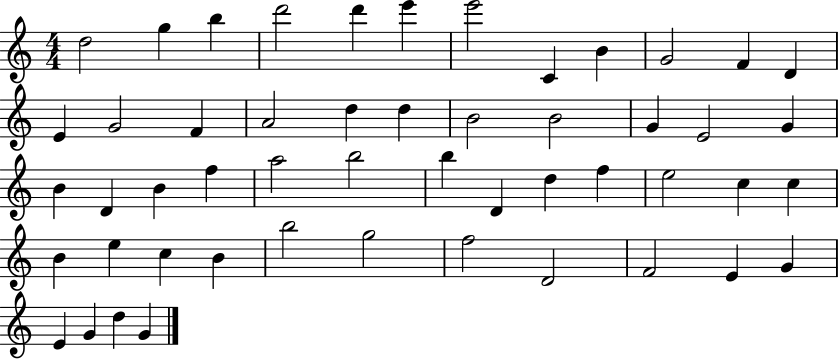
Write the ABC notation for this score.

X:1
T:
M:4/4
L:1/8
K:C
d4 g2 b2 | d'4 d'2 e'2 | e'4 C2 B2 | G4 F2 D2 |
E2 G4 F2 | A4 d2 d2 | B4 B4 | G2 E4 G2 |
B2 D2 B2 f2 | a4 b4 | b2 D2 d2 f2 | e4 c2 c2 |
B2 e2 c2 B2 | b4 g4 | f4 D4 | F4 E2 G2 |
E2 G2 d2 G2 |]